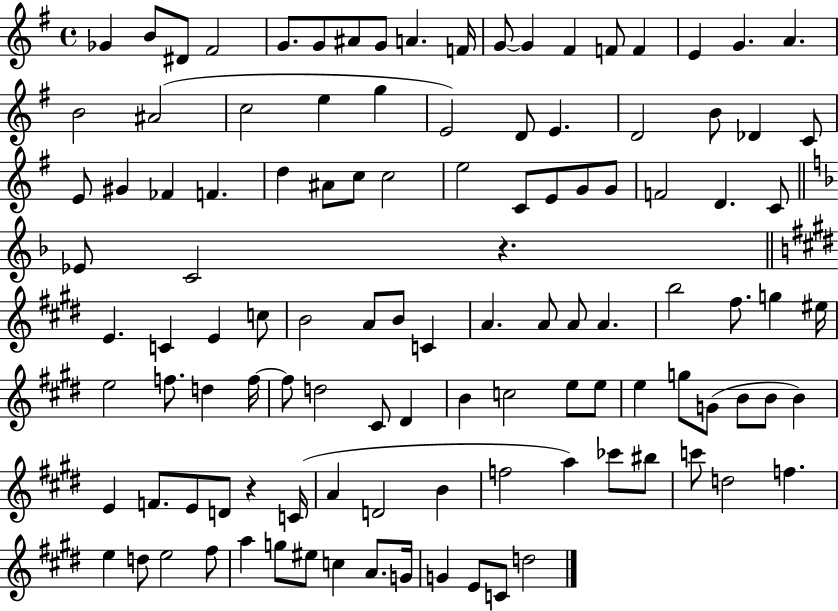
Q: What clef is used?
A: treble